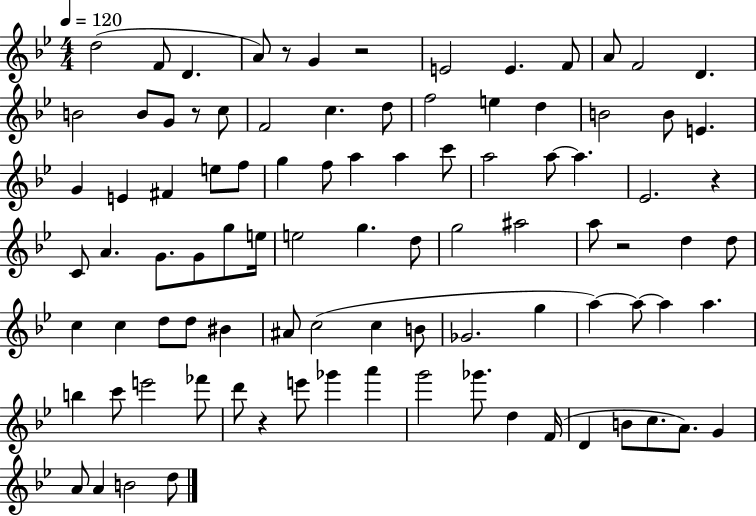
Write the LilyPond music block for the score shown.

{
  \clef treble
  \numericTimeSignature
  \time 4/4
  \key bes \major
  \tempo 4 = 120
  d''2( f'8 d'4. | a'8) r8 g'4 r2 | e'2 e'4. f'8 | a'8 f'2 d'4. | \break b'2 b'8 g'8 r8 c''8 | f'2 c''4. d''8 | f''2 e''4 d''4 | b'2 b'8 e'4. | \break g'4 e'4 fis'4 e''8 f''8 | g''4 f''8 a''4 a''4 c'''8 | a''2 a''8~ a''4. | ees'2. r4 | \break c'8 a'4. g'8. g'8 g''8 e''16 | e''2 g''4. d''8 | g''2 ais''2 | a''8 r2 d''4 d''8 | \break c''4 c''4 d''8 d''8 bis'4 | ais'8 c''2( c''4 b'8 | ges'2. g''4 | a''4~) a''8~ a''4 a''4. | \break b''4 c'''8 e'''2 fes'''8 | d'''8 r4 e'''8 ges'''4 a'''4 | g'''2 ges'''8. d''4 f'16( | d'4 b'8 c''8. a'8.) g'4 | \break a'8 a'4 b'2 d''8 | \bar "|."
}